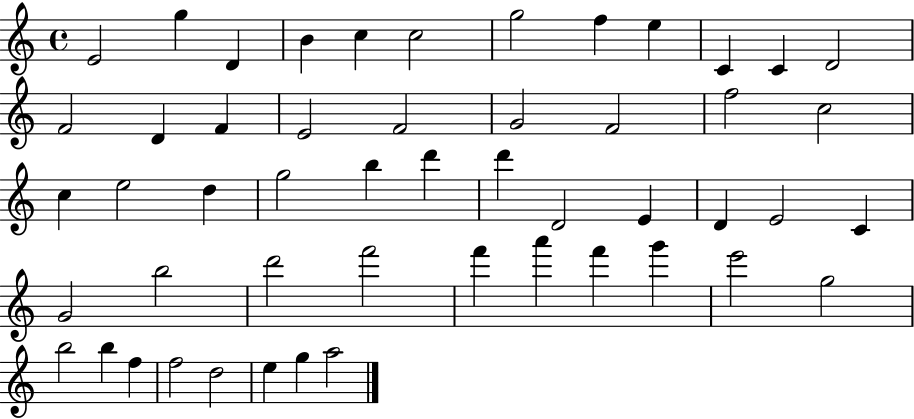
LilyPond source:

{
  \clef treble
  \time 4/4
  \defaultTimeSignature
  \key c \major
  e'2 g''4 d'4 | b'4 c''4 c''2 | g''2 f''4 e''4 | c'4 c'4 d'2 | \break f'2 d'4 f'4 | e'2 f'2 | g'2 f'2 | f''2 c''2 | \break c''4 e''2 d''4 | g''2 b''4 d'''4 | d'''4 d'2 e'4 | d'4 e'2 c'4 | \break g'2 b''2 | d'''2 f'''2 | f'''4 a'''4 f'''4 g'''4 | e'''2 g''2 | \break b''2 b''4 f''4 | f''2 d''2 | e''4 g''4 a''2 | \bar "|."
}